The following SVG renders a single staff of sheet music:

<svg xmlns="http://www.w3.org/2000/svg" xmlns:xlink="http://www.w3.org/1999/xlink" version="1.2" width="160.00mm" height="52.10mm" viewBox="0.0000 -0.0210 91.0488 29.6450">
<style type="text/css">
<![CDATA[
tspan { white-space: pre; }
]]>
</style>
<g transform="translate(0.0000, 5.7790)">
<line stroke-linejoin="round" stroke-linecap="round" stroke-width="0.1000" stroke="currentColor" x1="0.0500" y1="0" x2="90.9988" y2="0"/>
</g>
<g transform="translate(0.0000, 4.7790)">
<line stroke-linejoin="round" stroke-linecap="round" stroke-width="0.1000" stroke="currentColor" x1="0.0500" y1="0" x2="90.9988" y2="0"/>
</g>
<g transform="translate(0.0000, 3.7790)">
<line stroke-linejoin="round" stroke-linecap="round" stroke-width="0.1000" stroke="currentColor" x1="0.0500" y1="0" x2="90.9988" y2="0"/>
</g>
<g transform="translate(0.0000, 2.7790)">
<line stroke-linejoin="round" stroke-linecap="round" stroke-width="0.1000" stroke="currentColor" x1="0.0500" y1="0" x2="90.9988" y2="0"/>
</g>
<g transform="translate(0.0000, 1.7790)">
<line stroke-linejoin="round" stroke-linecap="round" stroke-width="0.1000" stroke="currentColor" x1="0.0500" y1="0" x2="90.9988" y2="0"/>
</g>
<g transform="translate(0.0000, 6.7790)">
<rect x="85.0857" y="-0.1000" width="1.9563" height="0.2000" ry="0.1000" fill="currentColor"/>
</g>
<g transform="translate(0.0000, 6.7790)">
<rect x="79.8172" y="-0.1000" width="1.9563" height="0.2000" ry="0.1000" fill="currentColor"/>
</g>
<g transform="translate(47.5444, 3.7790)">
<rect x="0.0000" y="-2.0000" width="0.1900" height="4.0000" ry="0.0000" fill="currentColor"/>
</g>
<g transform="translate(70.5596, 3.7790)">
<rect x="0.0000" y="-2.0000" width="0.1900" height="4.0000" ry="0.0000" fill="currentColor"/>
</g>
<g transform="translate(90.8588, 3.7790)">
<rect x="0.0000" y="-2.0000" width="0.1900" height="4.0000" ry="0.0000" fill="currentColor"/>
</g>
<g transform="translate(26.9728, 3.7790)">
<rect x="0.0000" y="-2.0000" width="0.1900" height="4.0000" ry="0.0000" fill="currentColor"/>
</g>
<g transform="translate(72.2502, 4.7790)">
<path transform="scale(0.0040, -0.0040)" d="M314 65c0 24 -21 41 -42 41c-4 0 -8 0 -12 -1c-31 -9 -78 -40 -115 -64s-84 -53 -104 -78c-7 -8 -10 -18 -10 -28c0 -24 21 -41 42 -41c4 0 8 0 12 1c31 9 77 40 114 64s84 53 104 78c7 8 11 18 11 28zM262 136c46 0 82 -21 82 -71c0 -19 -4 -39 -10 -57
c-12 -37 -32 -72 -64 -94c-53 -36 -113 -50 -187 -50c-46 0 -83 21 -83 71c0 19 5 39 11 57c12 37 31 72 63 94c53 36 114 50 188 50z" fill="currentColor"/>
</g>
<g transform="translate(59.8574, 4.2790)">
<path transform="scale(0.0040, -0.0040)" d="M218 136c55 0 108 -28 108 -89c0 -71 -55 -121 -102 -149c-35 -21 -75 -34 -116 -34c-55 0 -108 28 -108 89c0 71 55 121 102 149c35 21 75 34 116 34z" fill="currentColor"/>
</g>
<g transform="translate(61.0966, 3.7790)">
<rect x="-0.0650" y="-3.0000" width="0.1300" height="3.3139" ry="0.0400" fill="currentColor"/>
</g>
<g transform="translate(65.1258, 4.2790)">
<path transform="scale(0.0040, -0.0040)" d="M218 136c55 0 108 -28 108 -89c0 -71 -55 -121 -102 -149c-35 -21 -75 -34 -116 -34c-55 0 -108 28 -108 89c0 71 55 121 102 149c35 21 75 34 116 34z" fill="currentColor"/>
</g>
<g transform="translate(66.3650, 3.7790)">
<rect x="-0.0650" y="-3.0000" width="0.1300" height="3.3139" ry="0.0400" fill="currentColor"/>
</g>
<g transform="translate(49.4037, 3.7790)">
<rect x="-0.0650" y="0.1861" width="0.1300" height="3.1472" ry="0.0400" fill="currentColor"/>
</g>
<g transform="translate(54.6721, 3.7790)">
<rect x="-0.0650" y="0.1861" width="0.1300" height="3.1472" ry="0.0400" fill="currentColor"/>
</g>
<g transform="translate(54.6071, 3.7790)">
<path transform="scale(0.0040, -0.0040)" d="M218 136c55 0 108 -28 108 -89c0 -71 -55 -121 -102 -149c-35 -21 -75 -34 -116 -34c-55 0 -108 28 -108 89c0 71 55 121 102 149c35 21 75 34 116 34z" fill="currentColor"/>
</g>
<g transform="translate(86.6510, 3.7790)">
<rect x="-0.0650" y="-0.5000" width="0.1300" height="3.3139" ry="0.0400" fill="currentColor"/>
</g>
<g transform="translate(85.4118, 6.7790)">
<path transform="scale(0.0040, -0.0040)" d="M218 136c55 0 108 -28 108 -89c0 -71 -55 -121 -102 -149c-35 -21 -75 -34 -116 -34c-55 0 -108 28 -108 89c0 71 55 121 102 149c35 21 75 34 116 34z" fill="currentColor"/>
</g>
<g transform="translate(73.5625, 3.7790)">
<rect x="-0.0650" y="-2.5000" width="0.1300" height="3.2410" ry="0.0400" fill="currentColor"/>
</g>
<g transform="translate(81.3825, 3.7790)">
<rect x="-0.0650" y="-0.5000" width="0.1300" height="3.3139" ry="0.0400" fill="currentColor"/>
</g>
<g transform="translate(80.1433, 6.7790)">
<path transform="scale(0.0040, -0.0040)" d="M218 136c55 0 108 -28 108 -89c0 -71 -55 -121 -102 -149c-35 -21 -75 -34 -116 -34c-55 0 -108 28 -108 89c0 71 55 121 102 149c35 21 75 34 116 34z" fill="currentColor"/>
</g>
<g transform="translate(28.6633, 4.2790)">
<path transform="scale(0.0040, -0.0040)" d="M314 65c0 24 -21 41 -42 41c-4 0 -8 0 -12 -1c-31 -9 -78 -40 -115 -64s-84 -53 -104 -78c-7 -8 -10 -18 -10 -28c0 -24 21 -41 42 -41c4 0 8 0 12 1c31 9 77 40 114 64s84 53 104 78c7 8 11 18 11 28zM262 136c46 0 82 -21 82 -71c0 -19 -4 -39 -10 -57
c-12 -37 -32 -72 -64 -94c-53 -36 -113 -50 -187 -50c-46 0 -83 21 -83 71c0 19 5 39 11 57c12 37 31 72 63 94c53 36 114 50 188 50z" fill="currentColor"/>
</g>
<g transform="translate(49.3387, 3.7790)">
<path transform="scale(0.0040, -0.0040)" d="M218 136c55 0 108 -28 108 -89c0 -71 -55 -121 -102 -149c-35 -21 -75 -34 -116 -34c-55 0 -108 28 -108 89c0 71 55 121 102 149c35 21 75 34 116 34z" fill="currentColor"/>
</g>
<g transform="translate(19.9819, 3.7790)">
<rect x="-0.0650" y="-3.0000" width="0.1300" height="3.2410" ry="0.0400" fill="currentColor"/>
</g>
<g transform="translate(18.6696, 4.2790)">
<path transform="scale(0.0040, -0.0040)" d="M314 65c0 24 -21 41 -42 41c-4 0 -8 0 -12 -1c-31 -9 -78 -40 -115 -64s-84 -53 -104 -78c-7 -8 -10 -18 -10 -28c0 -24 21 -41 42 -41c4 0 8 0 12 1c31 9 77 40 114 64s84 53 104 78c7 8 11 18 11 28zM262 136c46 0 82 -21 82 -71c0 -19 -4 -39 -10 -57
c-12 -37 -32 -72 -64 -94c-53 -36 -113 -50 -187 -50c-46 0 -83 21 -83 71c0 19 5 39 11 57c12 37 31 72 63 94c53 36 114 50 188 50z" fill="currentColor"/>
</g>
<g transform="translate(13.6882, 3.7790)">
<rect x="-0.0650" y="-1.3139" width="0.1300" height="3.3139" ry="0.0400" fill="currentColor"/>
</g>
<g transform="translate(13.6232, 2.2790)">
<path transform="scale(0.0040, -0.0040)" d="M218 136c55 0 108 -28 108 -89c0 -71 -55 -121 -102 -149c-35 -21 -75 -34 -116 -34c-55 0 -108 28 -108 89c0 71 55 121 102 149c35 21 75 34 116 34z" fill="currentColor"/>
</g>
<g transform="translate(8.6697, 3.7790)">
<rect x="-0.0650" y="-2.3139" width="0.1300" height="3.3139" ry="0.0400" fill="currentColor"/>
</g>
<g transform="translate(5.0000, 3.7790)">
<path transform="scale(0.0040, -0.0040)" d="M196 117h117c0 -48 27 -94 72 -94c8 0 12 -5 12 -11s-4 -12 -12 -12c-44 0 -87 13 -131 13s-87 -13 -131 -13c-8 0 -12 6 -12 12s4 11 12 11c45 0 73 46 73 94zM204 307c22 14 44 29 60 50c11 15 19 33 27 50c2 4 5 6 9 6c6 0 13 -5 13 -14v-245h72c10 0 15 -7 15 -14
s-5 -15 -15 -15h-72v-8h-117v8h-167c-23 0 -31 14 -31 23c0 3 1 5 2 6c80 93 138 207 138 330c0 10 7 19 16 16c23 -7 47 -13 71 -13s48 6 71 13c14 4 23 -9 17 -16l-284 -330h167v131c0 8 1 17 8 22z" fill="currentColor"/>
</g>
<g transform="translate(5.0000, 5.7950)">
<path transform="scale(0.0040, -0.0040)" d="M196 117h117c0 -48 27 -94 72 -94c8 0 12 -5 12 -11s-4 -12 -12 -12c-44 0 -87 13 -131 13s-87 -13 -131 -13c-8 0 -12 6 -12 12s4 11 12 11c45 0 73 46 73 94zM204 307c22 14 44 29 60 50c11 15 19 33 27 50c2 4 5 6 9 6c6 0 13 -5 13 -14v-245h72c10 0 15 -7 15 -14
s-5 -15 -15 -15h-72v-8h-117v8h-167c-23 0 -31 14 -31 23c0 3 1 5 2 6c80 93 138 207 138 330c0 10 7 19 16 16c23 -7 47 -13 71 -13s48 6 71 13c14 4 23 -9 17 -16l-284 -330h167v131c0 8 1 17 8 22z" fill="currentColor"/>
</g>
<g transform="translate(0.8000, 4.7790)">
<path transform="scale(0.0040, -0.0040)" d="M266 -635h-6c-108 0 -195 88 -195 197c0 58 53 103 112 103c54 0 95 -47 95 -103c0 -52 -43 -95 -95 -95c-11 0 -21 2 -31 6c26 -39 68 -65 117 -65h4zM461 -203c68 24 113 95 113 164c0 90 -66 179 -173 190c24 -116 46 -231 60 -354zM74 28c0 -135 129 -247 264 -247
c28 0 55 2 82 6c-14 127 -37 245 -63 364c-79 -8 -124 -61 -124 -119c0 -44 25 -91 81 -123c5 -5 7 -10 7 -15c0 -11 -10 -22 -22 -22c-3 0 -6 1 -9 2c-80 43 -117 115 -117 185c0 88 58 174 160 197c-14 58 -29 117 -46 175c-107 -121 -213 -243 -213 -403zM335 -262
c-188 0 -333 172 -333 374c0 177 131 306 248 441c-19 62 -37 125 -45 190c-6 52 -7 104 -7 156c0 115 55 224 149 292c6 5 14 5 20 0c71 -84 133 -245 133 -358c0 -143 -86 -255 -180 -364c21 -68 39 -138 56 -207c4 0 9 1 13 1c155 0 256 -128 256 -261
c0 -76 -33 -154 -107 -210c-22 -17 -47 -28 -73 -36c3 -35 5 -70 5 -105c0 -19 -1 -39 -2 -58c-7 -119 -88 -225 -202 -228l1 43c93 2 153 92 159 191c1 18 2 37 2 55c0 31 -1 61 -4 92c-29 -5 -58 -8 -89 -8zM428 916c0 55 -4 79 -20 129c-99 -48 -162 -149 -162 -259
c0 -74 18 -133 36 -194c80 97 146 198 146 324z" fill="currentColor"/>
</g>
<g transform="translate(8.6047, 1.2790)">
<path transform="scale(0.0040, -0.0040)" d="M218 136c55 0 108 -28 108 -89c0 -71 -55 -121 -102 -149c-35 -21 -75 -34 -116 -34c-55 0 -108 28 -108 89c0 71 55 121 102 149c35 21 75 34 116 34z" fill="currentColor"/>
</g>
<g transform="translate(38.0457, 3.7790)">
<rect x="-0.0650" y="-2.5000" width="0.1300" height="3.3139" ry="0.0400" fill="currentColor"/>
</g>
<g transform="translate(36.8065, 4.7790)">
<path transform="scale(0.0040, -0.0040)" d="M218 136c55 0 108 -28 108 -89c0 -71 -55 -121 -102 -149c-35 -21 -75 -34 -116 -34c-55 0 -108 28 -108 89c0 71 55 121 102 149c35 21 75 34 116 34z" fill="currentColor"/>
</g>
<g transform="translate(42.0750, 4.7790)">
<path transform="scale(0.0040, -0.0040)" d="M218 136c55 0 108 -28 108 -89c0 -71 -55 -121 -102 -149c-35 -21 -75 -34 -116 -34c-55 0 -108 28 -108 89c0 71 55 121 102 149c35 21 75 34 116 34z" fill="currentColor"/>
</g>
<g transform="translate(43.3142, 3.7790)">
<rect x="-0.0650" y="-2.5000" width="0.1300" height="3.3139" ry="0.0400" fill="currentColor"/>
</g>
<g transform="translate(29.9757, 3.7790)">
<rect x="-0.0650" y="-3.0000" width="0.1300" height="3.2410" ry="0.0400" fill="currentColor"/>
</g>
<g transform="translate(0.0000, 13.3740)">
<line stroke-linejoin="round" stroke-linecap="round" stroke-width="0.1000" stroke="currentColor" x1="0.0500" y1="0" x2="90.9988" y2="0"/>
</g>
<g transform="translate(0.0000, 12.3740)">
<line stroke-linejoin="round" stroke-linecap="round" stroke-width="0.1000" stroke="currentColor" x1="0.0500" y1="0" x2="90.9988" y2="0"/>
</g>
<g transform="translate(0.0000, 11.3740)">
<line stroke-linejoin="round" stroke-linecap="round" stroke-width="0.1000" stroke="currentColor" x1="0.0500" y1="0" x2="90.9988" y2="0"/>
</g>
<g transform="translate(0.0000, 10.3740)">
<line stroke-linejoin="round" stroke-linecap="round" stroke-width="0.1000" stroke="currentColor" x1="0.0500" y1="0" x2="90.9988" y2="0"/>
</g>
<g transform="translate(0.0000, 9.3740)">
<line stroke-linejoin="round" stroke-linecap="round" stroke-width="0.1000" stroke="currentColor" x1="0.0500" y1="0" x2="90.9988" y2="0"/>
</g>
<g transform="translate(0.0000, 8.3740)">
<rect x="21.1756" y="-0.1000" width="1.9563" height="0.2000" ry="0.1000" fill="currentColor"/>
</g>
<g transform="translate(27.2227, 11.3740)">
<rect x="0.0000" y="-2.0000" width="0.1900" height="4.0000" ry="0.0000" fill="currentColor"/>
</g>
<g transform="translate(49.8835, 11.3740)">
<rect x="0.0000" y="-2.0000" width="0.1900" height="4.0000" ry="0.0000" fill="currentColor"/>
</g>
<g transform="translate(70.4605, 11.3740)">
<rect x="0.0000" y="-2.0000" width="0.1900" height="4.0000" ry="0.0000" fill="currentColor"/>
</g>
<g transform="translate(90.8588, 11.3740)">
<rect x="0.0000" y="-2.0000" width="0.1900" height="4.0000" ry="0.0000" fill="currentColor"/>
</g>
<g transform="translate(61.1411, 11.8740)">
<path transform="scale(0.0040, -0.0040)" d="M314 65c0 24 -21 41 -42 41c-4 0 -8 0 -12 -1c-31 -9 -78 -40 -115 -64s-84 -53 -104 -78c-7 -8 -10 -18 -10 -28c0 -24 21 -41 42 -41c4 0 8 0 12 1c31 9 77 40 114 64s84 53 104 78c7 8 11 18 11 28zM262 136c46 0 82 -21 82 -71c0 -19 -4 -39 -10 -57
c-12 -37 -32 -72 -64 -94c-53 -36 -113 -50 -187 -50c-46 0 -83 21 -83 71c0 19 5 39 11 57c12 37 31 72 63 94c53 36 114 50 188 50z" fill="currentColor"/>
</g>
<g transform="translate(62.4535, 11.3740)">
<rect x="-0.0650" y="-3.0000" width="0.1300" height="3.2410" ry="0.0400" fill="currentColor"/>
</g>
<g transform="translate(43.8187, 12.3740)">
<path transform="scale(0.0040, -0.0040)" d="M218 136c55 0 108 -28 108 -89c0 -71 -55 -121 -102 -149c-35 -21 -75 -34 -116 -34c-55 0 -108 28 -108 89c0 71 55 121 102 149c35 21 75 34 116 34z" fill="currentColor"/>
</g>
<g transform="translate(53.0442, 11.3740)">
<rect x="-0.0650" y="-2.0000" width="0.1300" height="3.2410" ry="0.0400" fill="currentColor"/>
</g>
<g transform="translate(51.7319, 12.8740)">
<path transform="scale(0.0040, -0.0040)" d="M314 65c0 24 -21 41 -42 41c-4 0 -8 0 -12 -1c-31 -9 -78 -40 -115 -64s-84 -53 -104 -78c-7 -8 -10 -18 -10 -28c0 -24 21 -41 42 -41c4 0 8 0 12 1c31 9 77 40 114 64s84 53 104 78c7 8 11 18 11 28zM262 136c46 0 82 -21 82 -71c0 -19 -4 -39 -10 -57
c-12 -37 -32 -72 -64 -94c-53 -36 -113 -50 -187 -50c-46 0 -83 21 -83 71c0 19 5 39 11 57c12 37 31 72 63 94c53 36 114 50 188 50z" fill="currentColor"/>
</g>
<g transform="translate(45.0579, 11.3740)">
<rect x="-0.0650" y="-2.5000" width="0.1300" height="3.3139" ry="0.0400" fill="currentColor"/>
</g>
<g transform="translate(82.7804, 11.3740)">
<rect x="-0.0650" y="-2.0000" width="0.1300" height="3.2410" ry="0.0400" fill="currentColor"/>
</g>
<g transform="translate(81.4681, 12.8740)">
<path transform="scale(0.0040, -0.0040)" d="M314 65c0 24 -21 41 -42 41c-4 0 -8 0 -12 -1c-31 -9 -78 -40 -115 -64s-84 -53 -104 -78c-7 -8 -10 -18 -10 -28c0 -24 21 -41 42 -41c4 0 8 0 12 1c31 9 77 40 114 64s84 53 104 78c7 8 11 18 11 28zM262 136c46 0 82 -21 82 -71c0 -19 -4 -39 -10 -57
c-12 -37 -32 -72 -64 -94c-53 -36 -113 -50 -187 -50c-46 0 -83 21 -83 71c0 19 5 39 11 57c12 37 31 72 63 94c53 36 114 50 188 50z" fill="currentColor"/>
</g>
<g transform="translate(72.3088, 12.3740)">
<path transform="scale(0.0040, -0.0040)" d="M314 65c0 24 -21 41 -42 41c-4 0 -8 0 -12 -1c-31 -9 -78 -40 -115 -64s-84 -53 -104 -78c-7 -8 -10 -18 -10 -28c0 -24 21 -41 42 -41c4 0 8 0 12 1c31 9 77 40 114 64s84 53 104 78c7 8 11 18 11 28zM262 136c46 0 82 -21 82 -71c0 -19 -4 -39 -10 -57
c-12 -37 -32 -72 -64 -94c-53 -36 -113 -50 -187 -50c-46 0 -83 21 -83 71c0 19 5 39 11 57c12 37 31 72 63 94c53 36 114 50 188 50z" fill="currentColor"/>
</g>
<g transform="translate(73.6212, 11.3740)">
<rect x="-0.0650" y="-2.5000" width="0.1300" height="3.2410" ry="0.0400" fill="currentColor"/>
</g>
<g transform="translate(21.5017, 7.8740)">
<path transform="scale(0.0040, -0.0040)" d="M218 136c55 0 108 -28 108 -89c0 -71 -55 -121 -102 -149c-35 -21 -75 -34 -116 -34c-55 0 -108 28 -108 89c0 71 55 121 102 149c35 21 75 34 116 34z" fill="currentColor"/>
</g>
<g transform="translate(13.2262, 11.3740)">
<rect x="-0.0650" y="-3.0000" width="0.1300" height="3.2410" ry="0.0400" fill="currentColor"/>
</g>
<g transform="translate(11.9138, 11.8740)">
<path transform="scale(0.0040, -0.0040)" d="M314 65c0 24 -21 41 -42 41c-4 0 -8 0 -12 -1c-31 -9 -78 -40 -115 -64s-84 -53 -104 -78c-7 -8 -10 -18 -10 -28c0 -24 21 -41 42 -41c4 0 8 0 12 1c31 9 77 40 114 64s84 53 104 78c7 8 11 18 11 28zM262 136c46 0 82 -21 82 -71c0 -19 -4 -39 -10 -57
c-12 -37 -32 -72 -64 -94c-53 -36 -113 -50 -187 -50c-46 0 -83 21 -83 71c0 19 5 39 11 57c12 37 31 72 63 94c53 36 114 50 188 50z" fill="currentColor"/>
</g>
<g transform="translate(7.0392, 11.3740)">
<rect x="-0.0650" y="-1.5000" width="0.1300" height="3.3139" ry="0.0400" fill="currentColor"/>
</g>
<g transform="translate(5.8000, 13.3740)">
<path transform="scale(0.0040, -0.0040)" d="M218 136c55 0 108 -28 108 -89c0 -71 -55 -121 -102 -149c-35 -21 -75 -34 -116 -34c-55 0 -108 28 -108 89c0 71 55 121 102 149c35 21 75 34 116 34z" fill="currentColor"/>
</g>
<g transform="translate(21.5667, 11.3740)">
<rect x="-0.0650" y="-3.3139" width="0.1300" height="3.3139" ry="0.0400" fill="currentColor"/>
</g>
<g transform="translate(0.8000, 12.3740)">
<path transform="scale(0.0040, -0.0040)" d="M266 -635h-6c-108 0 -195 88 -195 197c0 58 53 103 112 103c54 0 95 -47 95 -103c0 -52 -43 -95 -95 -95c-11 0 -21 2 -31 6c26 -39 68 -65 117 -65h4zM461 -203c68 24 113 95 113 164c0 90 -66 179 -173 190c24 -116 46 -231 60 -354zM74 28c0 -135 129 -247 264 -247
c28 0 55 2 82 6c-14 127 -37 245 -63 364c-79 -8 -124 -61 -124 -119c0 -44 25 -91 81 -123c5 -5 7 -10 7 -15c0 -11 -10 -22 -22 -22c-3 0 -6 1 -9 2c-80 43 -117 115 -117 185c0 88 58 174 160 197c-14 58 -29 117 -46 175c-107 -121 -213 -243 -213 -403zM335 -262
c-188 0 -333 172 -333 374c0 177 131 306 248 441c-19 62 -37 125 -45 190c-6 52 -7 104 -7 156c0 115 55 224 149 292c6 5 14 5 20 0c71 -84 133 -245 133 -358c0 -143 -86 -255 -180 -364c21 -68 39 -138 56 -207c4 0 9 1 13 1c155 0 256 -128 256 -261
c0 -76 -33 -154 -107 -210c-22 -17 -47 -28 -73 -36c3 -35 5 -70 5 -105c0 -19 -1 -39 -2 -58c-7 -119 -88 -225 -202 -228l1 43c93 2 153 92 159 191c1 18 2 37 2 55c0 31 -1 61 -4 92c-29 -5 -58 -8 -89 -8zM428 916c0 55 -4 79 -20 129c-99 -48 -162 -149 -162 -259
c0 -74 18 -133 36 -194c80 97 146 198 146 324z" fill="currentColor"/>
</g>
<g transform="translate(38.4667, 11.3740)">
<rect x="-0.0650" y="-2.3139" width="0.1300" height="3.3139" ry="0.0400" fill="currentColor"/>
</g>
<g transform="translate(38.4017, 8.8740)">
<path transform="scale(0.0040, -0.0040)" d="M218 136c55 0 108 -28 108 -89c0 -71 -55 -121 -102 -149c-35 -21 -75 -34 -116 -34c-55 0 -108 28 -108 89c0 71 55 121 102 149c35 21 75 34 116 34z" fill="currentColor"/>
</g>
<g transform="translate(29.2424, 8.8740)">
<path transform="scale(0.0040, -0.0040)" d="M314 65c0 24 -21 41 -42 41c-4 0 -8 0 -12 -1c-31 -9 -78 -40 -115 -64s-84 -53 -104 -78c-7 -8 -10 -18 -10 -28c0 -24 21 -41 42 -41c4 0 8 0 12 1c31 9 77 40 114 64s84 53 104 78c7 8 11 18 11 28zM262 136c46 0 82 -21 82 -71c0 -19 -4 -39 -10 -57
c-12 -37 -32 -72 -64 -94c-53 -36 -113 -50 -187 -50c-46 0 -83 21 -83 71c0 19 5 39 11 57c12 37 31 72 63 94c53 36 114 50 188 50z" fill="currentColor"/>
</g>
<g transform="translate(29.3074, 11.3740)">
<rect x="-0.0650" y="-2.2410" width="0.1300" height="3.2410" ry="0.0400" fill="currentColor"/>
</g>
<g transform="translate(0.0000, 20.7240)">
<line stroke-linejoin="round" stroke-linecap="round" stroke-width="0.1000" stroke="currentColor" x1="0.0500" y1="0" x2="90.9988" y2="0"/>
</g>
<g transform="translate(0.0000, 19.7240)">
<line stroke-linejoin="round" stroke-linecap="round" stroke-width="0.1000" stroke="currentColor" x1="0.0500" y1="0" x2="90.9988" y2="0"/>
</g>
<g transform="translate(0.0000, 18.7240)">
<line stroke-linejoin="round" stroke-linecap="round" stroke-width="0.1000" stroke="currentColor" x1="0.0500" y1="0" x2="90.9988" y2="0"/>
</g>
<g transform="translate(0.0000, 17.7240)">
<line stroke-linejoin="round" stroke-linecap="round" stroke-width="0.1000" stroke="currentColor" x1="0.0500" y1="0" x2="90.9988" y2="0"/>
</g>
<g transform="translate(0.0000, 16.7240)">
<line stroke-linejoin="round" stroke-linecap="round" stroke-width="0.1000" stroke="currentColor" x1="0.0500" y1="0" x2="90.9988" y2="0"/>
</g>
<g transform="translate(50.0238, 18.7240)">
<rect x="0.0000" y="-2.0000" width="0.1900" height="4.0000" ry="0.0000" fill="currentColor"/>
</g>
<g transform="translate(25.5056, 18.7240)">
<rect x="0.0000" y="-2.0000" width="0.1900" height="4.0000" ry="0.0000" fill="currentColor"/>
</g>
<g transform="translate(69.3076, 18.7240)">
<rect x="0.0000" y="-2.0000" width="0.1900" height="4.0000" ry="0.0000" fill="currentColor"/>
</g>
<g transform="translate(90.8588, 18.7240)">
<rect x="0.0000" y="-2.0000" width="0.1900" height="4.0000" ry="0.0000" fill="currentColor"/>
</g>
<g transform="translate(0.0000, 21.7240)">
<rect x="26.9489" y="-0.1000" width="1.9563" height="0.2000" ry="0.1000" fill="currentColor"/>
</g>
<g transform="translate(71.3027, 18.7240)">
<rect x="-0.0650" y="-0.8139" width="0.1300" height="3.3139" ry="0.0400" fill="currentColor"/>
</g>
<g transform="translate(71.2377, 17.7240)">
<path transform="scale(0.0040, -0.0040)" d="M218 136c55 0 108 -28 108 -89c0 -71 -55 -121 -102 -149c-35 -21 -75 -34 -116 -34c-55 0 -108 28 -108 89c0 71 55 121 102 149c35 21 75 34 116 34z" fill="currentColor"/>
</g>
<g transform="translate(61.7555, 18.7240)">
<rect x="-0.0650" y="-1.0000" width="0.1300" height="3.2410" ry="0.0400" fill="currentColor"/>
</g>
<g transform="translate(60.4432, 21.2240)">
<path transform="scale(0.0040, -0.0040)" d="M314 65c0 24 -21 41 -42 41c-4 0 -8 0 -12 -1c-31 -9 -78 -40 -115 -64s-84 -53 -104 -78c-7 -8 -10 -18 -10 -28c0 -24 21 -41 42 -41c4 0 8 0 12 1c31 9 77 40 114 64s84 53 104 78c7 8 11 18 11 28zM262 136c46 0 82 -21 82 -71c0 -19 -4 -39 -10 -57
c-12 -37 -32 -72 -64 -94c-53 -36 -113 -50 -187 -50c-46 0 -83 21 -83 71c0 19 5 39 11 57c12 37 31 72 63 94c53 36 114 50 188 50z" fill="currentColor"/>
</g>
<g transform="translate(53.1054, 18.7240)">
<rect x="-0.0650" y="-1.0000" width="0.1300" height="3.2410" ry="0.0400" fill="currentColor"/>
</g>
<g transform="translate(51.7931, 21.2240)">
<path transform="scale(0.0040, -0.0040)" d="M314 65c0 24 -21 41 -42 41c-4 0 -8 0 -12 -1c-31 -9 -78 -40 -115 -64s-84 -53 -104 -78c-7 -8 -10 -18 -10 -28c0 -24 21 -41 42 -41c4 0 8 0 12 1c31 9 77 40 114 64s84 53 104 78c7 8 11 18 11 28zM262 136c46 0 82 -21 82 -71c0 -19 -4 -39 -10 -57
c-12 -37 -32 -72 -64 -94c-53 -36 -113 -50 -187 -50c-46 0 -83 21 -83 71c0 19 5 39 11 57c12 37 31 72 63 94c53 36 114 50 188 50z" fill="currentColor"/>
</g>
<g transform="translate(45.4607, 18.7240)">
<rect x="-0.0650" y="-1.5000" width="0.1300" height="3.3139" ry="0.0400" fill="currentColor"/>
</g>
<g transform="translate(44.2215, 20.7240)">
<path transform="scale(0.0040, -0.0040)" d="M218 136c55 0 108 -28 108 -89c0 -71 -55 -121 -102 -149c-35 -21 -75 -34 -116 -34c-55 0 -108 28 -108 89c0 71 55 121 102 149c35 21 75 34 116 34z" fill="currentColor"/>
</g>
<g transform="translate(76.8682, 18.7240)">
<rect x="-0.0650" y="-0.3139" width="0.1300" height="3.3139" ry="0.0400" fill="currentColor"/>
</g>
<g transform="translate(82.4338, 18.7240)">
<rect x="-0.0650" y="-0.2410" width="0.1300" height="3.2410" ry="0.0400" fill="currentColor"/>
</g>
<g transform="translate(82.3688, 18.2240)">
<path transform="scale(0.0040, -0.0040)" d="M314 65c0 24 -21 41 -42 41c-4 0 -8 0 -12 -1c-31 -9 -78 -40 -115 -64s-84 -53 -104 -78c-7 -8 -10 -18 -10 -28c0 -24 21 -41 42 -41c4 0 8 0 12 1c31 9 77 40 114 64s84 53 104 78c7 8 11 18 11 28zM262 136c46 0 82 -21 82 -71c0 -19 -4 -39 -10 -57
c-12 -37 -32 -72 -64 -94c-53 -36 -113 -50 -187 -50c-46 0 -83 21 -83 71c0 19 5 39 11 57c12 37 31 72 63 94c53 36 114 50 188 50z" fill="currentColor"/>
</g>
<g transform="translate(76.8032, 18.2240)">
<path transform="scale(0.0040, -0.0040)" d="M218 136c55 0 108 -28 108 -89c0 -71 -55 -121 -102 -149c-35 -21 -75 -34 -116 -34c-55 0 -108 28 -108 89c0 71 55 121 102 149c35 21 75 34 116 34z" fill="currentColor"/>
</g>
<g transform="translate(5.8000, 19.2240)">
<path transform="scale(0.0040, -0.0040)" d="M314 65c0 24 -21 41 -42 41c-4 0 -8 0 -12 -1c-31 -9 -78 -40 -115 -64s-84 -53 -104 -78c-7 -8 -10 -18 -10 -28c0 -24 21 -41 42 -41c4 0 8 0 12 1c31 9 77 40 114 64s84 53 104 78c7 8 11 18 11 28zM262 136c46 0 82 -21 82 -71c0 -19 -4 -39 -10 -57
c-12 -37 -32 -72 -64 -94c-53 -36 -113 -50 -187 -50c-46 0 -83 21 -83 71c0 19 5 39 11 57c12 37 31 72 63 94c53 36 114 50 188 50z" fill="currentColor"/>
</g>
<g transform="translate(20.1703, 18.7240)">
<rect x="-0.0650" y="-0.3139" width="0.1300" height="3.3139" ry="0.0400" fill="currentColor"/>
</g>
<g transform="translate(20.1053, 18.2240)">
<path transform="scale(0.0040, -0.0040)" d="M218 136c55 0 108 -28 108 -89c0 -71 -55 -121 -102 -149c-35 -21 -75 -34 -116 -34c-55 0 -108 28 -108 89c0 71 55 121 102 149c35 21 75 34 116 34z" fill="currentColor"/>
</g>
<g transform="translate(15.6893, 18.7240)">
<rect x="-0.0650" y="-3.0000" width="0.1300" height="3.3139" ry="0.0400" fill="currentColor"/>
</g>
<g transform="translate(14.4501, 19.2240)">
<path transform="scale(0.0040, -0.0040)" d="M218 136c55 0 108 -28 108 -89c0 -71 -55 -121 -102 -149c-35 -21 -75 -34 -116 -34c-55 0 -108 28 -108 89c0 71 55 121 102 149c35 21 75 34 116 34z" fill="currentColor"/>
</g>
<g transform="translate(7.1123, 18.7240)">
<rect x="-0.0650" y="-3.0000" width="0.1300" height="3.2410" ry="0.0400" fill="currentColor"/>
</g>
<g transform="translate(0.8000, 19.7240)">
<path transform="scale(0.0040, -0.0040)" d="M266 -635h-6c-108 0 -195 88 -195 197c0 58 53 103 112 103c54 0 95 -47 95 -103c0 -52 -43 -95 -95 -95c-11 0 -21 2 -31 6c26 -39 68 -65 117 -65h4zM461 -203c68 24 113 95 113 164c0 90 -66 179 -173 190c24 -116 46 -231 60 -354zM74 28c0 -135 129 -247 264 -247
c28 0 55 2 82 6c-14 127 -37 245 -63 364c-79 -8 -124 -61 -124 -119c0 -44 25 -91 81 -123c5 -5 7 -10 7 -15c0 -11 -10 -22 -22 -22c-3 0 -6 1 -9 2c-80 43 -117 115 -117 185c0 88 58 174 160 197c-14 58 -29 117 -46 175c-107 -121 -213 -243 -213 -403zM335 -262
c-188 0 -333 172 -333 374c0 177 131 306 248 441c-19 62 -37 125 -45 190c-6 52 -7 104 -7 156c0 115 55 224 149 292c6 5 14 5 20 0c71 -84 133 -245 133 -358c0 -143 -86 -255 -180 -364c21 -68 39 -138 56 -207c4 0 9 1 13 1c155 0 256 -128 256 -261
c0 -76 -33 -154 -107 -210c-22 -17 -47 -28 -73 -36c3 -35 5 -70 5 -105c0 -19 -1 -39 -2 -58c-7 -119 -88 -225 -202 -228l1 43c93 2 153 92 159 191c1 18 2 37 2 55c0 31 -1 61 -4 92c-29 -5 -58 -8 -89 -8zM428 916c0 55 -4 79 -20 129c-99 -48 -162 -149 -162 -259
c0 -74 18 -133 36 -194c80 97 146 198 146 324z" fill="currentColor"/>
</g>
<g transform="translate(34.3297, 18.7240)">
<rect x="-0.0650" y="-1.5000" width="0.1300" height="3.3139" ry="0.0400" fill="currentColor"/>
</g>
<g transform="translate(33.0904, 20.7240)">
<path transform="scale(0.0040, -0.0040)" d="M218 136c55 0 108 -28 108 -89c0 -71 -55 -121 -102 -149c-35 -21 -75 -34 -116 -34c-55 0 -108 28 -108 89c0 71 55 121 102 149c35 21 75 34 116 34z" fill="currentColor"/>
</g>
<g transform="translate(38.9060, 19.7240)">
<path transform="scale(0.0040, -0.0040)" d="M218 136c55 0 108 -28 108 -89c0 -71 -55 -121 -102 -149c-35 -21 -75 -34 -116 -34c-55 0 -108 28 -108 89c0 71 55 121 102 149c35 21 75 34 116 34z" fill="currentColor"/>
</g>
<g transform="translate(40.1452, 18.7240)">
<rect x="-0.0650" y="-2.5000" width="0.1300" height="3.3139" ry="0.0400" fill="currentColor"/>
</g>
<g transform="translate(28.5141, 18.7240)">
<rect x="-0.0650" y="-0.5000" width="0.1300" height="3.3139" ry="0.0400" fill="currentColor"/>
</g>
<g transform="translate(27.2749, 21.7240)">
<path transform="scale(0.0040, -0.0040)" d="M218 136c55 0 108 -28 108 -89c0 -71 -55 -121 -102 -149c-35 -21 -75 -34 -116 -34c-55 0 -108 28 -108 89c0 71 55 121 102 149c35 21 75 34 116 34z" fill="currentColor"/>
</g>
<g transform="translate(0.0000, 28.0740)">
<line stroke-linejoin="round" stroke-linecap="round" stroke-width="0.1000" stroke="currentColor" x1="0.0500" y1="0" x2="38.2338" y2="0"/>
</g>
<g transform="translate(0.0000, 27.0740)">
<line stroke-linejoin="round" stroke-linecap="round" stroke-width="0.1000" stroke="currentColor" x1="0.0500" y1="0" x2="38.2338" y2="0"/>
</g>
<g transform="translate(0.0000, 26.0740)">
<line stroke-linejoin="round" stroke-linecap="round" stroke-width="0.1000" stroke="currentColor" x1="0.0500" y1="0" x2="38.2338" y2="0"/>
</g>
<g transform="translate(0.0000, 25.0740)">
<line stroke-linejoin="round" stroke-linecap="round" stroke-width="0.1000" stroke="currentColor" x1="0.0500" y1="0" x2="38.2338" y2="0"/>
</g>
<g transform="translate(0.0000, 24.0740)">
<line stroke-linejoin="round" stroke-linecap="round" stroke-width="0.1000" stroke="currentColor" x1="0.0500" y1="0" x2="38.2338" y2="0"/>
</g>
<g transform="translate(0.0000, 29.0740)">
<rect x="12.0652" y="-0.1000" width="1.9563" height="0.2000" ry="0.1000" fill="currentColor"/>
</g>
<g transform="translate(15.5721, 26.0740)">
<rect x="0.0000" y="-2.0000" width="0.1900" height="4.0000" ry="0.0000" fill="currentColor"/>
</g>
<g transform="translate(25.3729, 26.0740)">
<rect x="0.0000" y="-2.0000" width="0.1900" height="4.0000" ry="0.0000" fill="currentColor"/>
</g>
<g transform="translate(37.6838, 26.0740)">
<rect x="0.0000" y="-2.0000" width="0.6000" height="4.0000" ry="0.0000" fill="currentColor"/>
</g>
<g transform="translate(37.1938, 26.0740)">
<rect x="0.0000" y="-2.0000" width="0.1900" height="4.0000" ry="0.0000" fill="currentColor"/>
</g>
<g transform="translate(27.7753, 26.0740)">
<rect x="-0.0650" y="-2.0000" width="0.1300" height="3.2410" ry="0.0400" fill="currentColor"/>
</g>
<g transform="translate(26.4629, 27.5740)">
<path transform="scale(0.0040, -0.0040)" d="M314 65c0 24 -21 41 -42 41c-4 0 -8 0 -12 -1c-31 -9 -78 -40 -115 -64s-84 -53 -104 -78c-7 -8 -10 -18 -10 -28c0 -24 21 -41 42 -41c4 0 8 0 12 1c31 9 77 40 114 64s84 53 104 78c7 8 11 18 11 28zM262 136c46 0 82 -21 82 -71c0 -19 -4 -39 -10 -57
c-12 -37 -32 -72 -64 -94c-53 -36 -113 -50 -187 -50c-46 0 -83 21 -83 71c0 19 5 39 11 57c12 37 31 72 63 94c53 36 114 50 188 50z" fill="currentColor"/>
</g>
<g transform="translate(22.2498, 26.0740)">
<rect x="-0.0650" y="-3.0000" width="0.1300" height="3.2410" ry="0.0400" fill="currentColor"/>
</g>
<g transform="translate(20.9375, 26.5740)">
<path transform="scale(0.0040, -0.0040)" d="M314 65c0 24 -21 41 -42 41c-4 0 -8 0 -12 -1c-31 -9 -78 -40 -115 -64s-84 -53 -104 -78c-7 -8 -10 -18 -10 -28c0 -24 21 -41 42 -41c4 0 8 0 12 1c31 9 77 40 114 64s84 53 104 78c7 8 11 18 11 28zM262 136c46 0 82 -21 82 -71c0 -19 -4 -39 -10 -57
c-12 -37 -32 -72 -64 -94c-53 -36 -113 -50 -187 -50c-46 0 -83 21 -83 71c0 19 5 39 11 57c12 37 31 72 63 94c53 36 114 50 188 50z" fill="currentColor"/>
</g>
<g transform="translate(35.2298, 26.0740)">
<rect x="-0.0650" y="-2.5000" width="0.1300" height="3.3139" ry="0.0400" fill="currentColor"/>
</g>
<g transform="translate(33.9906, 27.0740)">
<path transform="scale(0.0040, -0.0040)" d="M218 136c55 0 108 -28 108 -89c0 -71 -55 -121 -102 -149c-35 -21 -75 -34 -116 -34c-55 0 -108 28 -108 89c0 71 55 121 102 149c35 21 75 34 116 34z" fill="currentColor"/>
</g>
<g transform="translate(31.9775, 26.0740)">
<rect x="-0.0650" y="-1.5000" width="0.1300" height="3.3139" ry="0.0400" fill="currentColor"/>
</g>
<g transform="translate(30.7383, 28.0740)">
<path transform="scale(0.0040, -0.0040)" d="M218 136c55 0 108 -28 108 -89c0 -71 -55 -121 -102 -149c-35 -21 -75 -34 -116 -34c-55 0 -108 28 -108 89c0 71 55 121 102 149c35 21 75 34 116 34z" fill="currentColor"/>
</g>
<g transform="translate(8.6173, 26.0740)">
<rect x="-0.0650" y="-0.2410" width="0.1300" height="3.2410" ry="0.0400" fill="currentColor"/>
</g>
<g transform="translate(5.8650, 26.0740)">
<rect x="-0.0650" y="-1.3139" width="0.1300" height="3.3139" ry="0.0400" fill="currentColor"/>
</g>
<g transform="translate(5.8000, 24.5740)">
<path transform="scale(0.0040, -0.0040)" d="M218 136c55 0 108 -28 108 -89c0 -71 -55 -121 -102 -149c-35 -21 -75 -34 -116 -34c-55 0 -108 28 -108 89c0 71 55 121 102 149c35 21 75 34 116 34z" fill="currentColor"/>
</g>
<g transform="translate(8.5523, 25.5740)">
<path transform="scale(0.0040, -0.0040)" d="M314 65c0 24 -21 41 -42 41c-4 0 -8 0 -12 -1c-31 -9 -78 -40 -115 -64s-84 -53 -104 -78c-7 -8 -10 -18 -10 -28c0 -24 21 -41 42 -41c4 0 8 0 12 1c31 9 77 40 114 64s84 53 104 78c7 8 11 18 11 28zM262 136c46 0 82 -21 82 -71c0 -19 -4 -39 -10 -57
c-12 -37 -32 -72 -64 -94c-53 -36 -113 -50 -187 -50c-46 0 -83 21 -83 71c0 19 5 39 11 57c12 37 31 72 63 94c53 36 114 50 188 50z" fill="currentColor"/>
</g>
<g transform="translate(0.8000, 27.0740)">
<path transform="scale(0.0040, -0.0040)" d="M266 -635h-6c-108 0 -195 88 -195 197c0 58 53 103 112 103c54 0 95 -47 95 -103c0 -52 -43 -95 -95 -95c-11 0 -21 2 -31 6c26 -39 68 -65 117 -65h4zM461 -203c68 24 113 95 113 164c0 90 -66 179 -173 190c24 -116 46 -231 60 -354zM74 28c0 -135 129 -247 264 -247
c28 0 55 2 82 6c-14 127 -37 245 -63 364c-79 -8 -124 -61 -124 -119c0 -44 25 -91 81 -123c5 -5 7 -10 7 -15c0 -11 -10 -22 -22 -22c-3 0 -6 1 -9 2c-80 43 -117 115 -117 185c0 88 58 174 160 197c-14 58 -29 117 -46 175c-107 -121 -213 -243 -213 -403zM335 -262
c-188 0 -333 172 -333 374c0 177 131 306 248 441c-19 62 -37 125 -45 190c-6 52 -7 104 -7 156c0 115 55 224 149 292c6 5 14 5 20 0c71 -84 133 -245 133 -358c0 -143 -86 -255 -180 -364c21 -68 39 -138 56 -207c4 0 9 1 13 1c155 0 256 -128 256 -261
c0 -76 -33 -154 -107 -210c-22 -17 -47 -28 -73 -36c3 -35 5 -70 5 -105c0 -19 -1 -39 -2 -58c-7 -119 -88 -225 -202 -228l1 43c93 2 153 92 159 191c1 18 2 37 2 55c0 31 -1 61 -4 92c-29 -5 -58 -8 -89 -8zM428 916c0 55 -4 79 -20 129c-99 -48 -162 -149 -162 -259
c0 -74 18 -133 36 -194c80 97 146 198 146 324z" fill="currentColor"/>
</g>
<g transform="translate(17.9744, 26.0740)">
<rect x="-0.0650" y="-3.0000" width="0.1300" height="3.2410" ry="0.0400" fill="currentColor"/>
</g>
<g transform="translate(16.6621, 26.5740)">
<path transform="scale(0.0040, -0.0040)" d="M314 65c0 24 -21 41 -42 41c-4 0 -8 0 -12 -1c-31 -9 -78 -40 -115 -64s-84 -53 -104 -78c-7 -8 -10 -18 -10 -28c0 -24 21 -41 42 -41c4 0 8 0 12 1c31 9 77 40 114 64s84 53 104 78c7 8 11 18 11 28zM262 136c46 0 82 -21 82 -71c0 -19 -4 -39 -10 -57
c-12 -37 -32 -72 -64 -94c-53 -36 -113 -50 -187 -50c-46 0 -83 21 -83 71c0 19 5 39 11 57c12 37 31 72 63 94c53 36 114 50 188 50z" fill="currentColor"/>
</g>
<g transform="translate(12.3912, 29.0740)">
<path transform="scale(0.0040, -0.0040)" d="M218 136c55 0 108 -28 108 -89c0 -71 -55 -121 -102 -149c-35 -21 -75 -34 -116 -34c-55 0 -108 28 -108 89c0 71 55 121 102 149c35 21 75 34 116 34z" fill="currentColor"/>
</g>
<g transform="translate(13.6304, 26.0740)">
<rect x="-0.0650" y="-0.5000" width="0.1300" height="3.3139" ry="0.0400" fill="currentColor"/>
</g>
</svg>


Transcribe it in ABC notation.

X:1
T:
M:4/4
L:1/8
K:C
g2 e2 A4 | A4 G2 G2 | B2 B2 A2 A2 | G4 C2 C2 |
E2 A4 b2 | g4 g2 G2 | F4 A4 | G4 F4 |
A4 A2 c2 | C2 E2 G2 E2 | D4 D4 | d2 c2 c4 |
e2 c4 C2 | A4 A4 | F4 E2 G2 |]